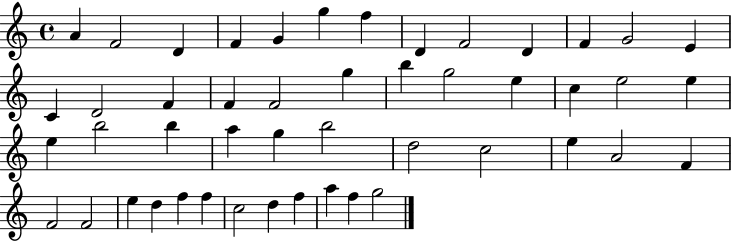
{
  \clef treble
  \time 4/4
  \defaultTimeSignature
  \key c \major
  a'4 f'2 d'4 | f'4 g'4 g''4 f''4 | d'4 f'2 d'4 | f'4 g'2 e'4 | \break c'4 d'2 f'4 | f'4 f'2 g''4 | b''4 g''2 e''4 | c''4 e''2 e''4 | \break e''4 b''2 b''4 | a''4 g''4 b''2 | d''2 c''2 | e''4 a'2 f'4 | \break f'2 f'2 | e''4 d''4 f''4 f''4 | c''2 d''4 f''4 | a''4 f''4 g''2 | \break \bar "|."
}